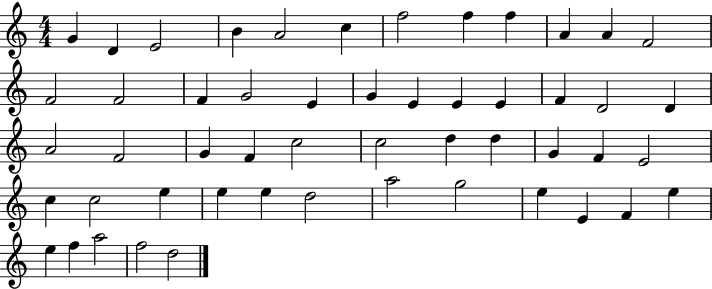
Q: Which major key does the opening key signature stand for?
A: C major